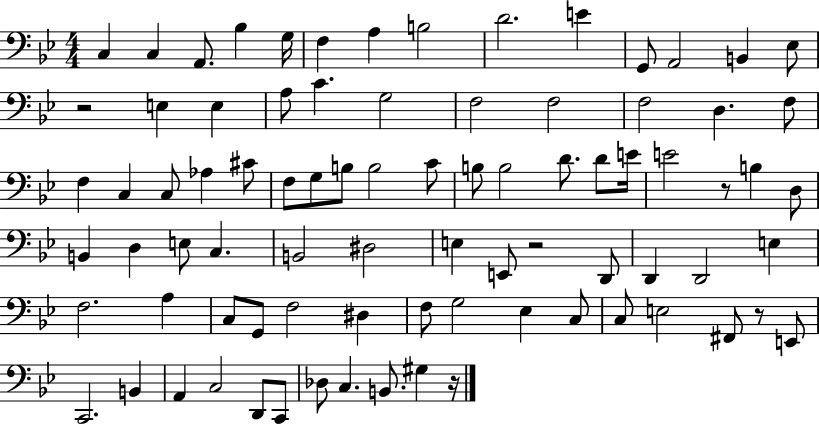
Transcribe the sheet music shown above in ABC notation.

X:1
T:
M:4/4
L:1/8
K:Bb clef=bass
C,2 C,2 A,,3/2 B,2 G,/2 | F,2 A,2 =B,4 | D6 =E2 | G,, A,,4 =B,,2 E, |
z4 =E,2 =E,2 | A, C3 G,4 | F,4 F,4 | F,4 D,3 F, |
F,2 C,2 C, _A,2 ^C | F, G, =B, =B,4 C | =B, =B,4 D3/2 D =E/2 | =E4 z =B,2 D, |
=B,,2 D,2 =E, C,3 | =B,,4 ^D,4 | =E,2 =E,, z4 D,, | D,,2 D,,4 =E,2 |
F,6 A,2 | C, G,, F,4 ^D,2 | F, G,4 E,2 C, | C, =E,4 ^F,, z =E,, |
C,,6 =B,,2 | A,,2 C,4 D,, C,, | _D, C,3 =B,,3/2 ^G,2 z/2 |]